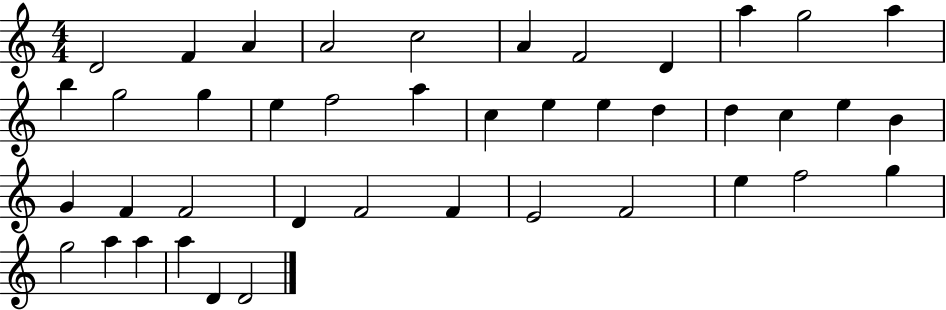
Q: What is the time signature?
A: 4/4